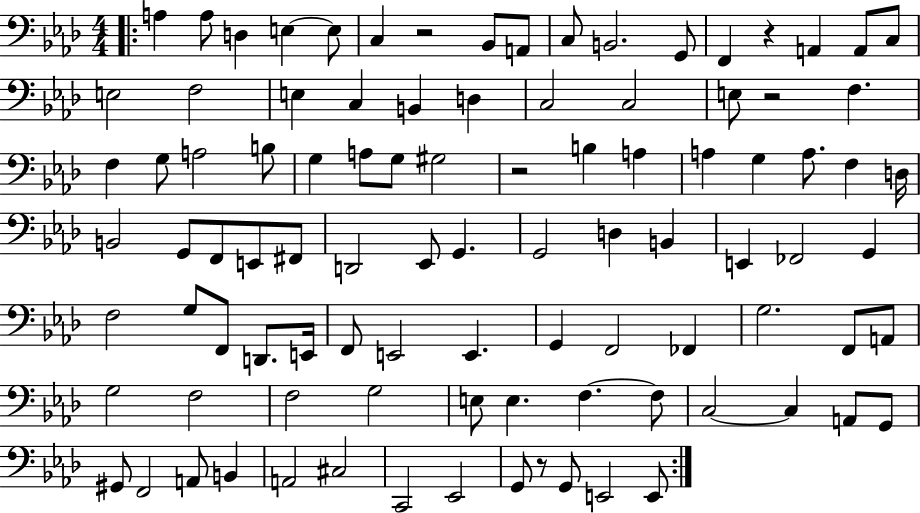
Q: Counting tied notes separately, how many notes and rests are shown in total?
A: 97